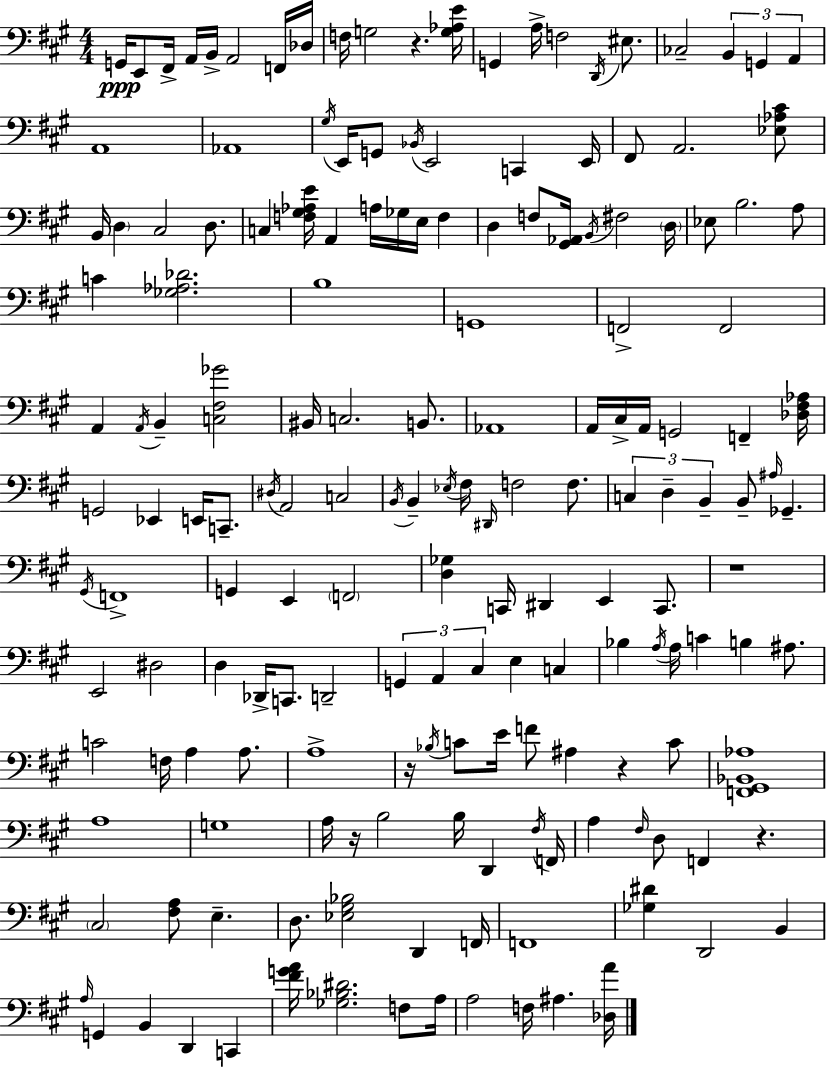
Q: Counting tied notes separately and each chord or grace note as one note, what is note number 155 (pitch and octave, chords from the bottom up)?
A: A3